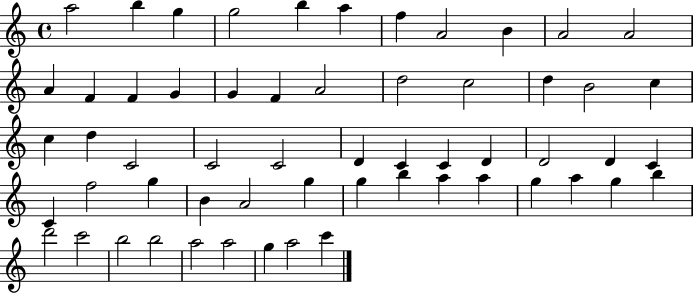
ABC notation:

X:1
T:
M:C
L:1/8
K:C
a4 b2 g2 | g4 b2 a2 | f2 A4 B2 | A4 A4 |
A2 F2 F2 G2 | G2 F2 A4 | d4 c4 | d2 B4 c2 |
c2 d2 C4 | C4 C4 | D2 C2 C2 D2 | D4 D2 C2 |
C2 f4 g2 | B2 A4 g2 | g2 b2 a2 a2 | g2 a2 g2 b2 |
d'4 c'4 | b4 b4 | a4 a4 | g2 a4 c'2 |]